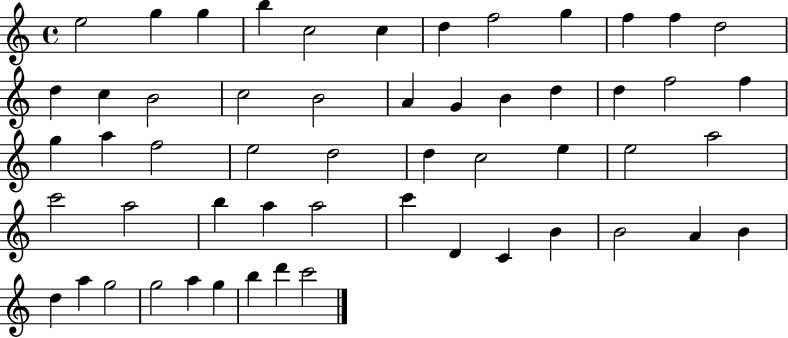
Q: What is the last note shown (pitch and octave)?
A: C6